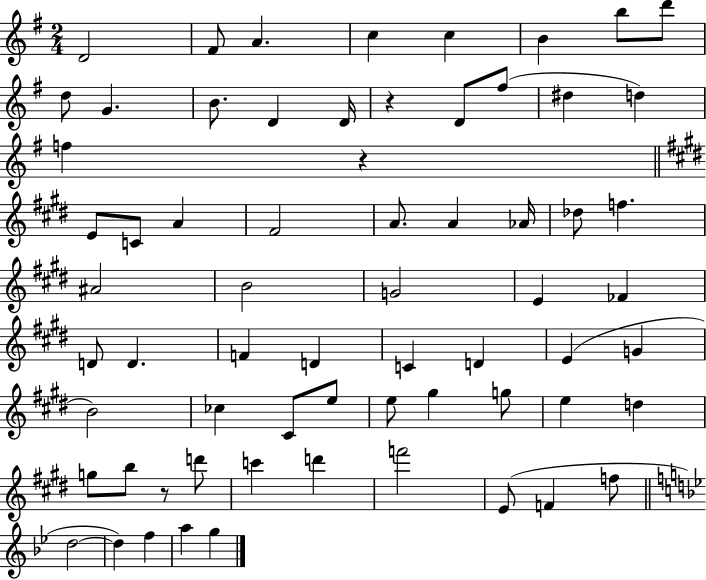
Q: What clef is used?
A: treble